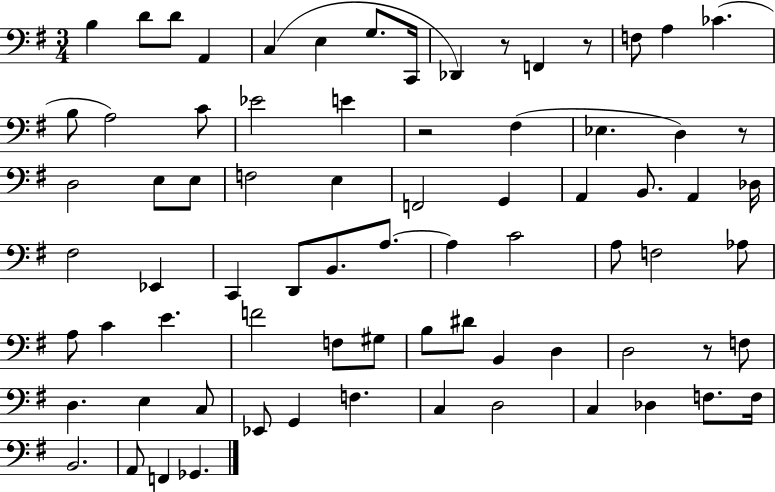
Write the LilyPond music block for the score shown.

{
  \clef bass
  \numericTimeSignature
  \time 3/4
  \key g \major
  b4 d'8 d'8 a,4 | c4( e4 g8. c,16 | des,4) r8 f,4 r8 | f8 a4 ces'4.( | \break b8 a2) c'8 | ees'2 e'4 | r2 fis4( | ees4. d4) r8 | \break d2 e8 e8 | f2 e4 | f,2 g,4 | a,4 b,8. a,4 des16 | \break fis2 ees,4 | c,4 d,8 b,8. a8.~ | a4 c'2 | a8 f2 aes8 | \break a8 c'4 e'4. | f'2 f8 gis8 | b8 dis'8 b,4 d4 | d2 r8 f8 | \break d4. e4 c8 | ees,8 g,4 f4. | c4 d2 | c4 des4 f8. f16 | \break b,2. | a,8 f,4 ges,4. | \bar "|."
}